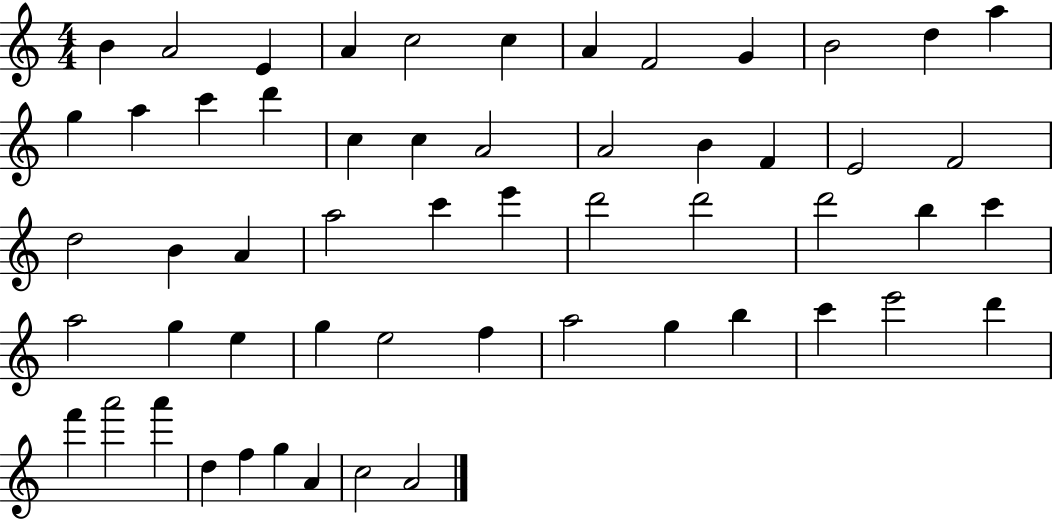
{
  \clef treble
  \numericTimeSignature
  \time 4/4
  \key c \major
  b'4 a'2 e'4 | a'4 c''2 c''4 | a'4 f'2 g'4 | b'2 d''4 a''4 | \break g''4 a''4 c'''4 d'''4 | c''4 c''4 a'2 | a'2 b'4 f'4 | e'2 f'2 | \break d''2 b'4 a'4 | a''2 c'''4 e'''4 | d'''2 d'''2 | d'''2 b''4 c'''4 | \break a''2 g''4 e''4 | g''4 e''2 f''4 | a''2 g''4 b''4 | c'''4 e'''2 d'''4 | \break f'''4 a'''2 a'''4 | d''4 f''4 g''4 a'4 | c''2 a'2 | \bar "|."
}